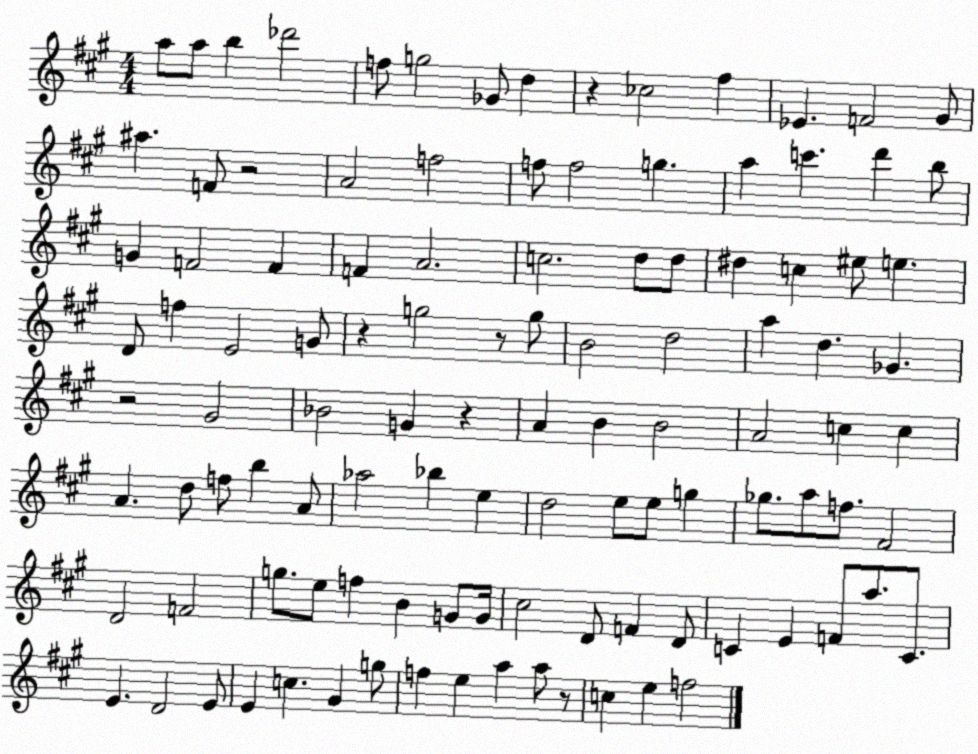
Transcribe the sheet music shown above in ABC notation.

X:1
T:
M:4/4
L:1/8
K:A
a a b2 _d'4 | =f =g4 _G d2 | z2 _c4 f2 | _E3 =F4 G |
^a3 =F z4 | A4 =f4 | =f =f4 =g3 | a2 =c'3 d'2 b |
=G2 =F4 =F2 | =F2 A6 | =c6 d d | ^d2 =c2 ^e =e3 |
D =f2 E4 =G | z2 =g4 z =g | B4 d4 | a2 d3 _G3 |
z4 G4 | _B4 =G2 z2 | A2 B2 B4 | A4 =c2 =c2 |
A3 d =f b2 A | _a4 _b2 e2 | d4 e e =g2 | _g3/2 a =f3/2 ^F4 |
D4 =F4 | =g3/2 e =f2 B2 =G =G/2 | c4 D =F2 D | =C2 E2 =F a3/2 =C3/2 |
E3 D4 E | E2 =c3 G2 =g | =f2 e2 a2 a z | =c2 e2 =f4 |]